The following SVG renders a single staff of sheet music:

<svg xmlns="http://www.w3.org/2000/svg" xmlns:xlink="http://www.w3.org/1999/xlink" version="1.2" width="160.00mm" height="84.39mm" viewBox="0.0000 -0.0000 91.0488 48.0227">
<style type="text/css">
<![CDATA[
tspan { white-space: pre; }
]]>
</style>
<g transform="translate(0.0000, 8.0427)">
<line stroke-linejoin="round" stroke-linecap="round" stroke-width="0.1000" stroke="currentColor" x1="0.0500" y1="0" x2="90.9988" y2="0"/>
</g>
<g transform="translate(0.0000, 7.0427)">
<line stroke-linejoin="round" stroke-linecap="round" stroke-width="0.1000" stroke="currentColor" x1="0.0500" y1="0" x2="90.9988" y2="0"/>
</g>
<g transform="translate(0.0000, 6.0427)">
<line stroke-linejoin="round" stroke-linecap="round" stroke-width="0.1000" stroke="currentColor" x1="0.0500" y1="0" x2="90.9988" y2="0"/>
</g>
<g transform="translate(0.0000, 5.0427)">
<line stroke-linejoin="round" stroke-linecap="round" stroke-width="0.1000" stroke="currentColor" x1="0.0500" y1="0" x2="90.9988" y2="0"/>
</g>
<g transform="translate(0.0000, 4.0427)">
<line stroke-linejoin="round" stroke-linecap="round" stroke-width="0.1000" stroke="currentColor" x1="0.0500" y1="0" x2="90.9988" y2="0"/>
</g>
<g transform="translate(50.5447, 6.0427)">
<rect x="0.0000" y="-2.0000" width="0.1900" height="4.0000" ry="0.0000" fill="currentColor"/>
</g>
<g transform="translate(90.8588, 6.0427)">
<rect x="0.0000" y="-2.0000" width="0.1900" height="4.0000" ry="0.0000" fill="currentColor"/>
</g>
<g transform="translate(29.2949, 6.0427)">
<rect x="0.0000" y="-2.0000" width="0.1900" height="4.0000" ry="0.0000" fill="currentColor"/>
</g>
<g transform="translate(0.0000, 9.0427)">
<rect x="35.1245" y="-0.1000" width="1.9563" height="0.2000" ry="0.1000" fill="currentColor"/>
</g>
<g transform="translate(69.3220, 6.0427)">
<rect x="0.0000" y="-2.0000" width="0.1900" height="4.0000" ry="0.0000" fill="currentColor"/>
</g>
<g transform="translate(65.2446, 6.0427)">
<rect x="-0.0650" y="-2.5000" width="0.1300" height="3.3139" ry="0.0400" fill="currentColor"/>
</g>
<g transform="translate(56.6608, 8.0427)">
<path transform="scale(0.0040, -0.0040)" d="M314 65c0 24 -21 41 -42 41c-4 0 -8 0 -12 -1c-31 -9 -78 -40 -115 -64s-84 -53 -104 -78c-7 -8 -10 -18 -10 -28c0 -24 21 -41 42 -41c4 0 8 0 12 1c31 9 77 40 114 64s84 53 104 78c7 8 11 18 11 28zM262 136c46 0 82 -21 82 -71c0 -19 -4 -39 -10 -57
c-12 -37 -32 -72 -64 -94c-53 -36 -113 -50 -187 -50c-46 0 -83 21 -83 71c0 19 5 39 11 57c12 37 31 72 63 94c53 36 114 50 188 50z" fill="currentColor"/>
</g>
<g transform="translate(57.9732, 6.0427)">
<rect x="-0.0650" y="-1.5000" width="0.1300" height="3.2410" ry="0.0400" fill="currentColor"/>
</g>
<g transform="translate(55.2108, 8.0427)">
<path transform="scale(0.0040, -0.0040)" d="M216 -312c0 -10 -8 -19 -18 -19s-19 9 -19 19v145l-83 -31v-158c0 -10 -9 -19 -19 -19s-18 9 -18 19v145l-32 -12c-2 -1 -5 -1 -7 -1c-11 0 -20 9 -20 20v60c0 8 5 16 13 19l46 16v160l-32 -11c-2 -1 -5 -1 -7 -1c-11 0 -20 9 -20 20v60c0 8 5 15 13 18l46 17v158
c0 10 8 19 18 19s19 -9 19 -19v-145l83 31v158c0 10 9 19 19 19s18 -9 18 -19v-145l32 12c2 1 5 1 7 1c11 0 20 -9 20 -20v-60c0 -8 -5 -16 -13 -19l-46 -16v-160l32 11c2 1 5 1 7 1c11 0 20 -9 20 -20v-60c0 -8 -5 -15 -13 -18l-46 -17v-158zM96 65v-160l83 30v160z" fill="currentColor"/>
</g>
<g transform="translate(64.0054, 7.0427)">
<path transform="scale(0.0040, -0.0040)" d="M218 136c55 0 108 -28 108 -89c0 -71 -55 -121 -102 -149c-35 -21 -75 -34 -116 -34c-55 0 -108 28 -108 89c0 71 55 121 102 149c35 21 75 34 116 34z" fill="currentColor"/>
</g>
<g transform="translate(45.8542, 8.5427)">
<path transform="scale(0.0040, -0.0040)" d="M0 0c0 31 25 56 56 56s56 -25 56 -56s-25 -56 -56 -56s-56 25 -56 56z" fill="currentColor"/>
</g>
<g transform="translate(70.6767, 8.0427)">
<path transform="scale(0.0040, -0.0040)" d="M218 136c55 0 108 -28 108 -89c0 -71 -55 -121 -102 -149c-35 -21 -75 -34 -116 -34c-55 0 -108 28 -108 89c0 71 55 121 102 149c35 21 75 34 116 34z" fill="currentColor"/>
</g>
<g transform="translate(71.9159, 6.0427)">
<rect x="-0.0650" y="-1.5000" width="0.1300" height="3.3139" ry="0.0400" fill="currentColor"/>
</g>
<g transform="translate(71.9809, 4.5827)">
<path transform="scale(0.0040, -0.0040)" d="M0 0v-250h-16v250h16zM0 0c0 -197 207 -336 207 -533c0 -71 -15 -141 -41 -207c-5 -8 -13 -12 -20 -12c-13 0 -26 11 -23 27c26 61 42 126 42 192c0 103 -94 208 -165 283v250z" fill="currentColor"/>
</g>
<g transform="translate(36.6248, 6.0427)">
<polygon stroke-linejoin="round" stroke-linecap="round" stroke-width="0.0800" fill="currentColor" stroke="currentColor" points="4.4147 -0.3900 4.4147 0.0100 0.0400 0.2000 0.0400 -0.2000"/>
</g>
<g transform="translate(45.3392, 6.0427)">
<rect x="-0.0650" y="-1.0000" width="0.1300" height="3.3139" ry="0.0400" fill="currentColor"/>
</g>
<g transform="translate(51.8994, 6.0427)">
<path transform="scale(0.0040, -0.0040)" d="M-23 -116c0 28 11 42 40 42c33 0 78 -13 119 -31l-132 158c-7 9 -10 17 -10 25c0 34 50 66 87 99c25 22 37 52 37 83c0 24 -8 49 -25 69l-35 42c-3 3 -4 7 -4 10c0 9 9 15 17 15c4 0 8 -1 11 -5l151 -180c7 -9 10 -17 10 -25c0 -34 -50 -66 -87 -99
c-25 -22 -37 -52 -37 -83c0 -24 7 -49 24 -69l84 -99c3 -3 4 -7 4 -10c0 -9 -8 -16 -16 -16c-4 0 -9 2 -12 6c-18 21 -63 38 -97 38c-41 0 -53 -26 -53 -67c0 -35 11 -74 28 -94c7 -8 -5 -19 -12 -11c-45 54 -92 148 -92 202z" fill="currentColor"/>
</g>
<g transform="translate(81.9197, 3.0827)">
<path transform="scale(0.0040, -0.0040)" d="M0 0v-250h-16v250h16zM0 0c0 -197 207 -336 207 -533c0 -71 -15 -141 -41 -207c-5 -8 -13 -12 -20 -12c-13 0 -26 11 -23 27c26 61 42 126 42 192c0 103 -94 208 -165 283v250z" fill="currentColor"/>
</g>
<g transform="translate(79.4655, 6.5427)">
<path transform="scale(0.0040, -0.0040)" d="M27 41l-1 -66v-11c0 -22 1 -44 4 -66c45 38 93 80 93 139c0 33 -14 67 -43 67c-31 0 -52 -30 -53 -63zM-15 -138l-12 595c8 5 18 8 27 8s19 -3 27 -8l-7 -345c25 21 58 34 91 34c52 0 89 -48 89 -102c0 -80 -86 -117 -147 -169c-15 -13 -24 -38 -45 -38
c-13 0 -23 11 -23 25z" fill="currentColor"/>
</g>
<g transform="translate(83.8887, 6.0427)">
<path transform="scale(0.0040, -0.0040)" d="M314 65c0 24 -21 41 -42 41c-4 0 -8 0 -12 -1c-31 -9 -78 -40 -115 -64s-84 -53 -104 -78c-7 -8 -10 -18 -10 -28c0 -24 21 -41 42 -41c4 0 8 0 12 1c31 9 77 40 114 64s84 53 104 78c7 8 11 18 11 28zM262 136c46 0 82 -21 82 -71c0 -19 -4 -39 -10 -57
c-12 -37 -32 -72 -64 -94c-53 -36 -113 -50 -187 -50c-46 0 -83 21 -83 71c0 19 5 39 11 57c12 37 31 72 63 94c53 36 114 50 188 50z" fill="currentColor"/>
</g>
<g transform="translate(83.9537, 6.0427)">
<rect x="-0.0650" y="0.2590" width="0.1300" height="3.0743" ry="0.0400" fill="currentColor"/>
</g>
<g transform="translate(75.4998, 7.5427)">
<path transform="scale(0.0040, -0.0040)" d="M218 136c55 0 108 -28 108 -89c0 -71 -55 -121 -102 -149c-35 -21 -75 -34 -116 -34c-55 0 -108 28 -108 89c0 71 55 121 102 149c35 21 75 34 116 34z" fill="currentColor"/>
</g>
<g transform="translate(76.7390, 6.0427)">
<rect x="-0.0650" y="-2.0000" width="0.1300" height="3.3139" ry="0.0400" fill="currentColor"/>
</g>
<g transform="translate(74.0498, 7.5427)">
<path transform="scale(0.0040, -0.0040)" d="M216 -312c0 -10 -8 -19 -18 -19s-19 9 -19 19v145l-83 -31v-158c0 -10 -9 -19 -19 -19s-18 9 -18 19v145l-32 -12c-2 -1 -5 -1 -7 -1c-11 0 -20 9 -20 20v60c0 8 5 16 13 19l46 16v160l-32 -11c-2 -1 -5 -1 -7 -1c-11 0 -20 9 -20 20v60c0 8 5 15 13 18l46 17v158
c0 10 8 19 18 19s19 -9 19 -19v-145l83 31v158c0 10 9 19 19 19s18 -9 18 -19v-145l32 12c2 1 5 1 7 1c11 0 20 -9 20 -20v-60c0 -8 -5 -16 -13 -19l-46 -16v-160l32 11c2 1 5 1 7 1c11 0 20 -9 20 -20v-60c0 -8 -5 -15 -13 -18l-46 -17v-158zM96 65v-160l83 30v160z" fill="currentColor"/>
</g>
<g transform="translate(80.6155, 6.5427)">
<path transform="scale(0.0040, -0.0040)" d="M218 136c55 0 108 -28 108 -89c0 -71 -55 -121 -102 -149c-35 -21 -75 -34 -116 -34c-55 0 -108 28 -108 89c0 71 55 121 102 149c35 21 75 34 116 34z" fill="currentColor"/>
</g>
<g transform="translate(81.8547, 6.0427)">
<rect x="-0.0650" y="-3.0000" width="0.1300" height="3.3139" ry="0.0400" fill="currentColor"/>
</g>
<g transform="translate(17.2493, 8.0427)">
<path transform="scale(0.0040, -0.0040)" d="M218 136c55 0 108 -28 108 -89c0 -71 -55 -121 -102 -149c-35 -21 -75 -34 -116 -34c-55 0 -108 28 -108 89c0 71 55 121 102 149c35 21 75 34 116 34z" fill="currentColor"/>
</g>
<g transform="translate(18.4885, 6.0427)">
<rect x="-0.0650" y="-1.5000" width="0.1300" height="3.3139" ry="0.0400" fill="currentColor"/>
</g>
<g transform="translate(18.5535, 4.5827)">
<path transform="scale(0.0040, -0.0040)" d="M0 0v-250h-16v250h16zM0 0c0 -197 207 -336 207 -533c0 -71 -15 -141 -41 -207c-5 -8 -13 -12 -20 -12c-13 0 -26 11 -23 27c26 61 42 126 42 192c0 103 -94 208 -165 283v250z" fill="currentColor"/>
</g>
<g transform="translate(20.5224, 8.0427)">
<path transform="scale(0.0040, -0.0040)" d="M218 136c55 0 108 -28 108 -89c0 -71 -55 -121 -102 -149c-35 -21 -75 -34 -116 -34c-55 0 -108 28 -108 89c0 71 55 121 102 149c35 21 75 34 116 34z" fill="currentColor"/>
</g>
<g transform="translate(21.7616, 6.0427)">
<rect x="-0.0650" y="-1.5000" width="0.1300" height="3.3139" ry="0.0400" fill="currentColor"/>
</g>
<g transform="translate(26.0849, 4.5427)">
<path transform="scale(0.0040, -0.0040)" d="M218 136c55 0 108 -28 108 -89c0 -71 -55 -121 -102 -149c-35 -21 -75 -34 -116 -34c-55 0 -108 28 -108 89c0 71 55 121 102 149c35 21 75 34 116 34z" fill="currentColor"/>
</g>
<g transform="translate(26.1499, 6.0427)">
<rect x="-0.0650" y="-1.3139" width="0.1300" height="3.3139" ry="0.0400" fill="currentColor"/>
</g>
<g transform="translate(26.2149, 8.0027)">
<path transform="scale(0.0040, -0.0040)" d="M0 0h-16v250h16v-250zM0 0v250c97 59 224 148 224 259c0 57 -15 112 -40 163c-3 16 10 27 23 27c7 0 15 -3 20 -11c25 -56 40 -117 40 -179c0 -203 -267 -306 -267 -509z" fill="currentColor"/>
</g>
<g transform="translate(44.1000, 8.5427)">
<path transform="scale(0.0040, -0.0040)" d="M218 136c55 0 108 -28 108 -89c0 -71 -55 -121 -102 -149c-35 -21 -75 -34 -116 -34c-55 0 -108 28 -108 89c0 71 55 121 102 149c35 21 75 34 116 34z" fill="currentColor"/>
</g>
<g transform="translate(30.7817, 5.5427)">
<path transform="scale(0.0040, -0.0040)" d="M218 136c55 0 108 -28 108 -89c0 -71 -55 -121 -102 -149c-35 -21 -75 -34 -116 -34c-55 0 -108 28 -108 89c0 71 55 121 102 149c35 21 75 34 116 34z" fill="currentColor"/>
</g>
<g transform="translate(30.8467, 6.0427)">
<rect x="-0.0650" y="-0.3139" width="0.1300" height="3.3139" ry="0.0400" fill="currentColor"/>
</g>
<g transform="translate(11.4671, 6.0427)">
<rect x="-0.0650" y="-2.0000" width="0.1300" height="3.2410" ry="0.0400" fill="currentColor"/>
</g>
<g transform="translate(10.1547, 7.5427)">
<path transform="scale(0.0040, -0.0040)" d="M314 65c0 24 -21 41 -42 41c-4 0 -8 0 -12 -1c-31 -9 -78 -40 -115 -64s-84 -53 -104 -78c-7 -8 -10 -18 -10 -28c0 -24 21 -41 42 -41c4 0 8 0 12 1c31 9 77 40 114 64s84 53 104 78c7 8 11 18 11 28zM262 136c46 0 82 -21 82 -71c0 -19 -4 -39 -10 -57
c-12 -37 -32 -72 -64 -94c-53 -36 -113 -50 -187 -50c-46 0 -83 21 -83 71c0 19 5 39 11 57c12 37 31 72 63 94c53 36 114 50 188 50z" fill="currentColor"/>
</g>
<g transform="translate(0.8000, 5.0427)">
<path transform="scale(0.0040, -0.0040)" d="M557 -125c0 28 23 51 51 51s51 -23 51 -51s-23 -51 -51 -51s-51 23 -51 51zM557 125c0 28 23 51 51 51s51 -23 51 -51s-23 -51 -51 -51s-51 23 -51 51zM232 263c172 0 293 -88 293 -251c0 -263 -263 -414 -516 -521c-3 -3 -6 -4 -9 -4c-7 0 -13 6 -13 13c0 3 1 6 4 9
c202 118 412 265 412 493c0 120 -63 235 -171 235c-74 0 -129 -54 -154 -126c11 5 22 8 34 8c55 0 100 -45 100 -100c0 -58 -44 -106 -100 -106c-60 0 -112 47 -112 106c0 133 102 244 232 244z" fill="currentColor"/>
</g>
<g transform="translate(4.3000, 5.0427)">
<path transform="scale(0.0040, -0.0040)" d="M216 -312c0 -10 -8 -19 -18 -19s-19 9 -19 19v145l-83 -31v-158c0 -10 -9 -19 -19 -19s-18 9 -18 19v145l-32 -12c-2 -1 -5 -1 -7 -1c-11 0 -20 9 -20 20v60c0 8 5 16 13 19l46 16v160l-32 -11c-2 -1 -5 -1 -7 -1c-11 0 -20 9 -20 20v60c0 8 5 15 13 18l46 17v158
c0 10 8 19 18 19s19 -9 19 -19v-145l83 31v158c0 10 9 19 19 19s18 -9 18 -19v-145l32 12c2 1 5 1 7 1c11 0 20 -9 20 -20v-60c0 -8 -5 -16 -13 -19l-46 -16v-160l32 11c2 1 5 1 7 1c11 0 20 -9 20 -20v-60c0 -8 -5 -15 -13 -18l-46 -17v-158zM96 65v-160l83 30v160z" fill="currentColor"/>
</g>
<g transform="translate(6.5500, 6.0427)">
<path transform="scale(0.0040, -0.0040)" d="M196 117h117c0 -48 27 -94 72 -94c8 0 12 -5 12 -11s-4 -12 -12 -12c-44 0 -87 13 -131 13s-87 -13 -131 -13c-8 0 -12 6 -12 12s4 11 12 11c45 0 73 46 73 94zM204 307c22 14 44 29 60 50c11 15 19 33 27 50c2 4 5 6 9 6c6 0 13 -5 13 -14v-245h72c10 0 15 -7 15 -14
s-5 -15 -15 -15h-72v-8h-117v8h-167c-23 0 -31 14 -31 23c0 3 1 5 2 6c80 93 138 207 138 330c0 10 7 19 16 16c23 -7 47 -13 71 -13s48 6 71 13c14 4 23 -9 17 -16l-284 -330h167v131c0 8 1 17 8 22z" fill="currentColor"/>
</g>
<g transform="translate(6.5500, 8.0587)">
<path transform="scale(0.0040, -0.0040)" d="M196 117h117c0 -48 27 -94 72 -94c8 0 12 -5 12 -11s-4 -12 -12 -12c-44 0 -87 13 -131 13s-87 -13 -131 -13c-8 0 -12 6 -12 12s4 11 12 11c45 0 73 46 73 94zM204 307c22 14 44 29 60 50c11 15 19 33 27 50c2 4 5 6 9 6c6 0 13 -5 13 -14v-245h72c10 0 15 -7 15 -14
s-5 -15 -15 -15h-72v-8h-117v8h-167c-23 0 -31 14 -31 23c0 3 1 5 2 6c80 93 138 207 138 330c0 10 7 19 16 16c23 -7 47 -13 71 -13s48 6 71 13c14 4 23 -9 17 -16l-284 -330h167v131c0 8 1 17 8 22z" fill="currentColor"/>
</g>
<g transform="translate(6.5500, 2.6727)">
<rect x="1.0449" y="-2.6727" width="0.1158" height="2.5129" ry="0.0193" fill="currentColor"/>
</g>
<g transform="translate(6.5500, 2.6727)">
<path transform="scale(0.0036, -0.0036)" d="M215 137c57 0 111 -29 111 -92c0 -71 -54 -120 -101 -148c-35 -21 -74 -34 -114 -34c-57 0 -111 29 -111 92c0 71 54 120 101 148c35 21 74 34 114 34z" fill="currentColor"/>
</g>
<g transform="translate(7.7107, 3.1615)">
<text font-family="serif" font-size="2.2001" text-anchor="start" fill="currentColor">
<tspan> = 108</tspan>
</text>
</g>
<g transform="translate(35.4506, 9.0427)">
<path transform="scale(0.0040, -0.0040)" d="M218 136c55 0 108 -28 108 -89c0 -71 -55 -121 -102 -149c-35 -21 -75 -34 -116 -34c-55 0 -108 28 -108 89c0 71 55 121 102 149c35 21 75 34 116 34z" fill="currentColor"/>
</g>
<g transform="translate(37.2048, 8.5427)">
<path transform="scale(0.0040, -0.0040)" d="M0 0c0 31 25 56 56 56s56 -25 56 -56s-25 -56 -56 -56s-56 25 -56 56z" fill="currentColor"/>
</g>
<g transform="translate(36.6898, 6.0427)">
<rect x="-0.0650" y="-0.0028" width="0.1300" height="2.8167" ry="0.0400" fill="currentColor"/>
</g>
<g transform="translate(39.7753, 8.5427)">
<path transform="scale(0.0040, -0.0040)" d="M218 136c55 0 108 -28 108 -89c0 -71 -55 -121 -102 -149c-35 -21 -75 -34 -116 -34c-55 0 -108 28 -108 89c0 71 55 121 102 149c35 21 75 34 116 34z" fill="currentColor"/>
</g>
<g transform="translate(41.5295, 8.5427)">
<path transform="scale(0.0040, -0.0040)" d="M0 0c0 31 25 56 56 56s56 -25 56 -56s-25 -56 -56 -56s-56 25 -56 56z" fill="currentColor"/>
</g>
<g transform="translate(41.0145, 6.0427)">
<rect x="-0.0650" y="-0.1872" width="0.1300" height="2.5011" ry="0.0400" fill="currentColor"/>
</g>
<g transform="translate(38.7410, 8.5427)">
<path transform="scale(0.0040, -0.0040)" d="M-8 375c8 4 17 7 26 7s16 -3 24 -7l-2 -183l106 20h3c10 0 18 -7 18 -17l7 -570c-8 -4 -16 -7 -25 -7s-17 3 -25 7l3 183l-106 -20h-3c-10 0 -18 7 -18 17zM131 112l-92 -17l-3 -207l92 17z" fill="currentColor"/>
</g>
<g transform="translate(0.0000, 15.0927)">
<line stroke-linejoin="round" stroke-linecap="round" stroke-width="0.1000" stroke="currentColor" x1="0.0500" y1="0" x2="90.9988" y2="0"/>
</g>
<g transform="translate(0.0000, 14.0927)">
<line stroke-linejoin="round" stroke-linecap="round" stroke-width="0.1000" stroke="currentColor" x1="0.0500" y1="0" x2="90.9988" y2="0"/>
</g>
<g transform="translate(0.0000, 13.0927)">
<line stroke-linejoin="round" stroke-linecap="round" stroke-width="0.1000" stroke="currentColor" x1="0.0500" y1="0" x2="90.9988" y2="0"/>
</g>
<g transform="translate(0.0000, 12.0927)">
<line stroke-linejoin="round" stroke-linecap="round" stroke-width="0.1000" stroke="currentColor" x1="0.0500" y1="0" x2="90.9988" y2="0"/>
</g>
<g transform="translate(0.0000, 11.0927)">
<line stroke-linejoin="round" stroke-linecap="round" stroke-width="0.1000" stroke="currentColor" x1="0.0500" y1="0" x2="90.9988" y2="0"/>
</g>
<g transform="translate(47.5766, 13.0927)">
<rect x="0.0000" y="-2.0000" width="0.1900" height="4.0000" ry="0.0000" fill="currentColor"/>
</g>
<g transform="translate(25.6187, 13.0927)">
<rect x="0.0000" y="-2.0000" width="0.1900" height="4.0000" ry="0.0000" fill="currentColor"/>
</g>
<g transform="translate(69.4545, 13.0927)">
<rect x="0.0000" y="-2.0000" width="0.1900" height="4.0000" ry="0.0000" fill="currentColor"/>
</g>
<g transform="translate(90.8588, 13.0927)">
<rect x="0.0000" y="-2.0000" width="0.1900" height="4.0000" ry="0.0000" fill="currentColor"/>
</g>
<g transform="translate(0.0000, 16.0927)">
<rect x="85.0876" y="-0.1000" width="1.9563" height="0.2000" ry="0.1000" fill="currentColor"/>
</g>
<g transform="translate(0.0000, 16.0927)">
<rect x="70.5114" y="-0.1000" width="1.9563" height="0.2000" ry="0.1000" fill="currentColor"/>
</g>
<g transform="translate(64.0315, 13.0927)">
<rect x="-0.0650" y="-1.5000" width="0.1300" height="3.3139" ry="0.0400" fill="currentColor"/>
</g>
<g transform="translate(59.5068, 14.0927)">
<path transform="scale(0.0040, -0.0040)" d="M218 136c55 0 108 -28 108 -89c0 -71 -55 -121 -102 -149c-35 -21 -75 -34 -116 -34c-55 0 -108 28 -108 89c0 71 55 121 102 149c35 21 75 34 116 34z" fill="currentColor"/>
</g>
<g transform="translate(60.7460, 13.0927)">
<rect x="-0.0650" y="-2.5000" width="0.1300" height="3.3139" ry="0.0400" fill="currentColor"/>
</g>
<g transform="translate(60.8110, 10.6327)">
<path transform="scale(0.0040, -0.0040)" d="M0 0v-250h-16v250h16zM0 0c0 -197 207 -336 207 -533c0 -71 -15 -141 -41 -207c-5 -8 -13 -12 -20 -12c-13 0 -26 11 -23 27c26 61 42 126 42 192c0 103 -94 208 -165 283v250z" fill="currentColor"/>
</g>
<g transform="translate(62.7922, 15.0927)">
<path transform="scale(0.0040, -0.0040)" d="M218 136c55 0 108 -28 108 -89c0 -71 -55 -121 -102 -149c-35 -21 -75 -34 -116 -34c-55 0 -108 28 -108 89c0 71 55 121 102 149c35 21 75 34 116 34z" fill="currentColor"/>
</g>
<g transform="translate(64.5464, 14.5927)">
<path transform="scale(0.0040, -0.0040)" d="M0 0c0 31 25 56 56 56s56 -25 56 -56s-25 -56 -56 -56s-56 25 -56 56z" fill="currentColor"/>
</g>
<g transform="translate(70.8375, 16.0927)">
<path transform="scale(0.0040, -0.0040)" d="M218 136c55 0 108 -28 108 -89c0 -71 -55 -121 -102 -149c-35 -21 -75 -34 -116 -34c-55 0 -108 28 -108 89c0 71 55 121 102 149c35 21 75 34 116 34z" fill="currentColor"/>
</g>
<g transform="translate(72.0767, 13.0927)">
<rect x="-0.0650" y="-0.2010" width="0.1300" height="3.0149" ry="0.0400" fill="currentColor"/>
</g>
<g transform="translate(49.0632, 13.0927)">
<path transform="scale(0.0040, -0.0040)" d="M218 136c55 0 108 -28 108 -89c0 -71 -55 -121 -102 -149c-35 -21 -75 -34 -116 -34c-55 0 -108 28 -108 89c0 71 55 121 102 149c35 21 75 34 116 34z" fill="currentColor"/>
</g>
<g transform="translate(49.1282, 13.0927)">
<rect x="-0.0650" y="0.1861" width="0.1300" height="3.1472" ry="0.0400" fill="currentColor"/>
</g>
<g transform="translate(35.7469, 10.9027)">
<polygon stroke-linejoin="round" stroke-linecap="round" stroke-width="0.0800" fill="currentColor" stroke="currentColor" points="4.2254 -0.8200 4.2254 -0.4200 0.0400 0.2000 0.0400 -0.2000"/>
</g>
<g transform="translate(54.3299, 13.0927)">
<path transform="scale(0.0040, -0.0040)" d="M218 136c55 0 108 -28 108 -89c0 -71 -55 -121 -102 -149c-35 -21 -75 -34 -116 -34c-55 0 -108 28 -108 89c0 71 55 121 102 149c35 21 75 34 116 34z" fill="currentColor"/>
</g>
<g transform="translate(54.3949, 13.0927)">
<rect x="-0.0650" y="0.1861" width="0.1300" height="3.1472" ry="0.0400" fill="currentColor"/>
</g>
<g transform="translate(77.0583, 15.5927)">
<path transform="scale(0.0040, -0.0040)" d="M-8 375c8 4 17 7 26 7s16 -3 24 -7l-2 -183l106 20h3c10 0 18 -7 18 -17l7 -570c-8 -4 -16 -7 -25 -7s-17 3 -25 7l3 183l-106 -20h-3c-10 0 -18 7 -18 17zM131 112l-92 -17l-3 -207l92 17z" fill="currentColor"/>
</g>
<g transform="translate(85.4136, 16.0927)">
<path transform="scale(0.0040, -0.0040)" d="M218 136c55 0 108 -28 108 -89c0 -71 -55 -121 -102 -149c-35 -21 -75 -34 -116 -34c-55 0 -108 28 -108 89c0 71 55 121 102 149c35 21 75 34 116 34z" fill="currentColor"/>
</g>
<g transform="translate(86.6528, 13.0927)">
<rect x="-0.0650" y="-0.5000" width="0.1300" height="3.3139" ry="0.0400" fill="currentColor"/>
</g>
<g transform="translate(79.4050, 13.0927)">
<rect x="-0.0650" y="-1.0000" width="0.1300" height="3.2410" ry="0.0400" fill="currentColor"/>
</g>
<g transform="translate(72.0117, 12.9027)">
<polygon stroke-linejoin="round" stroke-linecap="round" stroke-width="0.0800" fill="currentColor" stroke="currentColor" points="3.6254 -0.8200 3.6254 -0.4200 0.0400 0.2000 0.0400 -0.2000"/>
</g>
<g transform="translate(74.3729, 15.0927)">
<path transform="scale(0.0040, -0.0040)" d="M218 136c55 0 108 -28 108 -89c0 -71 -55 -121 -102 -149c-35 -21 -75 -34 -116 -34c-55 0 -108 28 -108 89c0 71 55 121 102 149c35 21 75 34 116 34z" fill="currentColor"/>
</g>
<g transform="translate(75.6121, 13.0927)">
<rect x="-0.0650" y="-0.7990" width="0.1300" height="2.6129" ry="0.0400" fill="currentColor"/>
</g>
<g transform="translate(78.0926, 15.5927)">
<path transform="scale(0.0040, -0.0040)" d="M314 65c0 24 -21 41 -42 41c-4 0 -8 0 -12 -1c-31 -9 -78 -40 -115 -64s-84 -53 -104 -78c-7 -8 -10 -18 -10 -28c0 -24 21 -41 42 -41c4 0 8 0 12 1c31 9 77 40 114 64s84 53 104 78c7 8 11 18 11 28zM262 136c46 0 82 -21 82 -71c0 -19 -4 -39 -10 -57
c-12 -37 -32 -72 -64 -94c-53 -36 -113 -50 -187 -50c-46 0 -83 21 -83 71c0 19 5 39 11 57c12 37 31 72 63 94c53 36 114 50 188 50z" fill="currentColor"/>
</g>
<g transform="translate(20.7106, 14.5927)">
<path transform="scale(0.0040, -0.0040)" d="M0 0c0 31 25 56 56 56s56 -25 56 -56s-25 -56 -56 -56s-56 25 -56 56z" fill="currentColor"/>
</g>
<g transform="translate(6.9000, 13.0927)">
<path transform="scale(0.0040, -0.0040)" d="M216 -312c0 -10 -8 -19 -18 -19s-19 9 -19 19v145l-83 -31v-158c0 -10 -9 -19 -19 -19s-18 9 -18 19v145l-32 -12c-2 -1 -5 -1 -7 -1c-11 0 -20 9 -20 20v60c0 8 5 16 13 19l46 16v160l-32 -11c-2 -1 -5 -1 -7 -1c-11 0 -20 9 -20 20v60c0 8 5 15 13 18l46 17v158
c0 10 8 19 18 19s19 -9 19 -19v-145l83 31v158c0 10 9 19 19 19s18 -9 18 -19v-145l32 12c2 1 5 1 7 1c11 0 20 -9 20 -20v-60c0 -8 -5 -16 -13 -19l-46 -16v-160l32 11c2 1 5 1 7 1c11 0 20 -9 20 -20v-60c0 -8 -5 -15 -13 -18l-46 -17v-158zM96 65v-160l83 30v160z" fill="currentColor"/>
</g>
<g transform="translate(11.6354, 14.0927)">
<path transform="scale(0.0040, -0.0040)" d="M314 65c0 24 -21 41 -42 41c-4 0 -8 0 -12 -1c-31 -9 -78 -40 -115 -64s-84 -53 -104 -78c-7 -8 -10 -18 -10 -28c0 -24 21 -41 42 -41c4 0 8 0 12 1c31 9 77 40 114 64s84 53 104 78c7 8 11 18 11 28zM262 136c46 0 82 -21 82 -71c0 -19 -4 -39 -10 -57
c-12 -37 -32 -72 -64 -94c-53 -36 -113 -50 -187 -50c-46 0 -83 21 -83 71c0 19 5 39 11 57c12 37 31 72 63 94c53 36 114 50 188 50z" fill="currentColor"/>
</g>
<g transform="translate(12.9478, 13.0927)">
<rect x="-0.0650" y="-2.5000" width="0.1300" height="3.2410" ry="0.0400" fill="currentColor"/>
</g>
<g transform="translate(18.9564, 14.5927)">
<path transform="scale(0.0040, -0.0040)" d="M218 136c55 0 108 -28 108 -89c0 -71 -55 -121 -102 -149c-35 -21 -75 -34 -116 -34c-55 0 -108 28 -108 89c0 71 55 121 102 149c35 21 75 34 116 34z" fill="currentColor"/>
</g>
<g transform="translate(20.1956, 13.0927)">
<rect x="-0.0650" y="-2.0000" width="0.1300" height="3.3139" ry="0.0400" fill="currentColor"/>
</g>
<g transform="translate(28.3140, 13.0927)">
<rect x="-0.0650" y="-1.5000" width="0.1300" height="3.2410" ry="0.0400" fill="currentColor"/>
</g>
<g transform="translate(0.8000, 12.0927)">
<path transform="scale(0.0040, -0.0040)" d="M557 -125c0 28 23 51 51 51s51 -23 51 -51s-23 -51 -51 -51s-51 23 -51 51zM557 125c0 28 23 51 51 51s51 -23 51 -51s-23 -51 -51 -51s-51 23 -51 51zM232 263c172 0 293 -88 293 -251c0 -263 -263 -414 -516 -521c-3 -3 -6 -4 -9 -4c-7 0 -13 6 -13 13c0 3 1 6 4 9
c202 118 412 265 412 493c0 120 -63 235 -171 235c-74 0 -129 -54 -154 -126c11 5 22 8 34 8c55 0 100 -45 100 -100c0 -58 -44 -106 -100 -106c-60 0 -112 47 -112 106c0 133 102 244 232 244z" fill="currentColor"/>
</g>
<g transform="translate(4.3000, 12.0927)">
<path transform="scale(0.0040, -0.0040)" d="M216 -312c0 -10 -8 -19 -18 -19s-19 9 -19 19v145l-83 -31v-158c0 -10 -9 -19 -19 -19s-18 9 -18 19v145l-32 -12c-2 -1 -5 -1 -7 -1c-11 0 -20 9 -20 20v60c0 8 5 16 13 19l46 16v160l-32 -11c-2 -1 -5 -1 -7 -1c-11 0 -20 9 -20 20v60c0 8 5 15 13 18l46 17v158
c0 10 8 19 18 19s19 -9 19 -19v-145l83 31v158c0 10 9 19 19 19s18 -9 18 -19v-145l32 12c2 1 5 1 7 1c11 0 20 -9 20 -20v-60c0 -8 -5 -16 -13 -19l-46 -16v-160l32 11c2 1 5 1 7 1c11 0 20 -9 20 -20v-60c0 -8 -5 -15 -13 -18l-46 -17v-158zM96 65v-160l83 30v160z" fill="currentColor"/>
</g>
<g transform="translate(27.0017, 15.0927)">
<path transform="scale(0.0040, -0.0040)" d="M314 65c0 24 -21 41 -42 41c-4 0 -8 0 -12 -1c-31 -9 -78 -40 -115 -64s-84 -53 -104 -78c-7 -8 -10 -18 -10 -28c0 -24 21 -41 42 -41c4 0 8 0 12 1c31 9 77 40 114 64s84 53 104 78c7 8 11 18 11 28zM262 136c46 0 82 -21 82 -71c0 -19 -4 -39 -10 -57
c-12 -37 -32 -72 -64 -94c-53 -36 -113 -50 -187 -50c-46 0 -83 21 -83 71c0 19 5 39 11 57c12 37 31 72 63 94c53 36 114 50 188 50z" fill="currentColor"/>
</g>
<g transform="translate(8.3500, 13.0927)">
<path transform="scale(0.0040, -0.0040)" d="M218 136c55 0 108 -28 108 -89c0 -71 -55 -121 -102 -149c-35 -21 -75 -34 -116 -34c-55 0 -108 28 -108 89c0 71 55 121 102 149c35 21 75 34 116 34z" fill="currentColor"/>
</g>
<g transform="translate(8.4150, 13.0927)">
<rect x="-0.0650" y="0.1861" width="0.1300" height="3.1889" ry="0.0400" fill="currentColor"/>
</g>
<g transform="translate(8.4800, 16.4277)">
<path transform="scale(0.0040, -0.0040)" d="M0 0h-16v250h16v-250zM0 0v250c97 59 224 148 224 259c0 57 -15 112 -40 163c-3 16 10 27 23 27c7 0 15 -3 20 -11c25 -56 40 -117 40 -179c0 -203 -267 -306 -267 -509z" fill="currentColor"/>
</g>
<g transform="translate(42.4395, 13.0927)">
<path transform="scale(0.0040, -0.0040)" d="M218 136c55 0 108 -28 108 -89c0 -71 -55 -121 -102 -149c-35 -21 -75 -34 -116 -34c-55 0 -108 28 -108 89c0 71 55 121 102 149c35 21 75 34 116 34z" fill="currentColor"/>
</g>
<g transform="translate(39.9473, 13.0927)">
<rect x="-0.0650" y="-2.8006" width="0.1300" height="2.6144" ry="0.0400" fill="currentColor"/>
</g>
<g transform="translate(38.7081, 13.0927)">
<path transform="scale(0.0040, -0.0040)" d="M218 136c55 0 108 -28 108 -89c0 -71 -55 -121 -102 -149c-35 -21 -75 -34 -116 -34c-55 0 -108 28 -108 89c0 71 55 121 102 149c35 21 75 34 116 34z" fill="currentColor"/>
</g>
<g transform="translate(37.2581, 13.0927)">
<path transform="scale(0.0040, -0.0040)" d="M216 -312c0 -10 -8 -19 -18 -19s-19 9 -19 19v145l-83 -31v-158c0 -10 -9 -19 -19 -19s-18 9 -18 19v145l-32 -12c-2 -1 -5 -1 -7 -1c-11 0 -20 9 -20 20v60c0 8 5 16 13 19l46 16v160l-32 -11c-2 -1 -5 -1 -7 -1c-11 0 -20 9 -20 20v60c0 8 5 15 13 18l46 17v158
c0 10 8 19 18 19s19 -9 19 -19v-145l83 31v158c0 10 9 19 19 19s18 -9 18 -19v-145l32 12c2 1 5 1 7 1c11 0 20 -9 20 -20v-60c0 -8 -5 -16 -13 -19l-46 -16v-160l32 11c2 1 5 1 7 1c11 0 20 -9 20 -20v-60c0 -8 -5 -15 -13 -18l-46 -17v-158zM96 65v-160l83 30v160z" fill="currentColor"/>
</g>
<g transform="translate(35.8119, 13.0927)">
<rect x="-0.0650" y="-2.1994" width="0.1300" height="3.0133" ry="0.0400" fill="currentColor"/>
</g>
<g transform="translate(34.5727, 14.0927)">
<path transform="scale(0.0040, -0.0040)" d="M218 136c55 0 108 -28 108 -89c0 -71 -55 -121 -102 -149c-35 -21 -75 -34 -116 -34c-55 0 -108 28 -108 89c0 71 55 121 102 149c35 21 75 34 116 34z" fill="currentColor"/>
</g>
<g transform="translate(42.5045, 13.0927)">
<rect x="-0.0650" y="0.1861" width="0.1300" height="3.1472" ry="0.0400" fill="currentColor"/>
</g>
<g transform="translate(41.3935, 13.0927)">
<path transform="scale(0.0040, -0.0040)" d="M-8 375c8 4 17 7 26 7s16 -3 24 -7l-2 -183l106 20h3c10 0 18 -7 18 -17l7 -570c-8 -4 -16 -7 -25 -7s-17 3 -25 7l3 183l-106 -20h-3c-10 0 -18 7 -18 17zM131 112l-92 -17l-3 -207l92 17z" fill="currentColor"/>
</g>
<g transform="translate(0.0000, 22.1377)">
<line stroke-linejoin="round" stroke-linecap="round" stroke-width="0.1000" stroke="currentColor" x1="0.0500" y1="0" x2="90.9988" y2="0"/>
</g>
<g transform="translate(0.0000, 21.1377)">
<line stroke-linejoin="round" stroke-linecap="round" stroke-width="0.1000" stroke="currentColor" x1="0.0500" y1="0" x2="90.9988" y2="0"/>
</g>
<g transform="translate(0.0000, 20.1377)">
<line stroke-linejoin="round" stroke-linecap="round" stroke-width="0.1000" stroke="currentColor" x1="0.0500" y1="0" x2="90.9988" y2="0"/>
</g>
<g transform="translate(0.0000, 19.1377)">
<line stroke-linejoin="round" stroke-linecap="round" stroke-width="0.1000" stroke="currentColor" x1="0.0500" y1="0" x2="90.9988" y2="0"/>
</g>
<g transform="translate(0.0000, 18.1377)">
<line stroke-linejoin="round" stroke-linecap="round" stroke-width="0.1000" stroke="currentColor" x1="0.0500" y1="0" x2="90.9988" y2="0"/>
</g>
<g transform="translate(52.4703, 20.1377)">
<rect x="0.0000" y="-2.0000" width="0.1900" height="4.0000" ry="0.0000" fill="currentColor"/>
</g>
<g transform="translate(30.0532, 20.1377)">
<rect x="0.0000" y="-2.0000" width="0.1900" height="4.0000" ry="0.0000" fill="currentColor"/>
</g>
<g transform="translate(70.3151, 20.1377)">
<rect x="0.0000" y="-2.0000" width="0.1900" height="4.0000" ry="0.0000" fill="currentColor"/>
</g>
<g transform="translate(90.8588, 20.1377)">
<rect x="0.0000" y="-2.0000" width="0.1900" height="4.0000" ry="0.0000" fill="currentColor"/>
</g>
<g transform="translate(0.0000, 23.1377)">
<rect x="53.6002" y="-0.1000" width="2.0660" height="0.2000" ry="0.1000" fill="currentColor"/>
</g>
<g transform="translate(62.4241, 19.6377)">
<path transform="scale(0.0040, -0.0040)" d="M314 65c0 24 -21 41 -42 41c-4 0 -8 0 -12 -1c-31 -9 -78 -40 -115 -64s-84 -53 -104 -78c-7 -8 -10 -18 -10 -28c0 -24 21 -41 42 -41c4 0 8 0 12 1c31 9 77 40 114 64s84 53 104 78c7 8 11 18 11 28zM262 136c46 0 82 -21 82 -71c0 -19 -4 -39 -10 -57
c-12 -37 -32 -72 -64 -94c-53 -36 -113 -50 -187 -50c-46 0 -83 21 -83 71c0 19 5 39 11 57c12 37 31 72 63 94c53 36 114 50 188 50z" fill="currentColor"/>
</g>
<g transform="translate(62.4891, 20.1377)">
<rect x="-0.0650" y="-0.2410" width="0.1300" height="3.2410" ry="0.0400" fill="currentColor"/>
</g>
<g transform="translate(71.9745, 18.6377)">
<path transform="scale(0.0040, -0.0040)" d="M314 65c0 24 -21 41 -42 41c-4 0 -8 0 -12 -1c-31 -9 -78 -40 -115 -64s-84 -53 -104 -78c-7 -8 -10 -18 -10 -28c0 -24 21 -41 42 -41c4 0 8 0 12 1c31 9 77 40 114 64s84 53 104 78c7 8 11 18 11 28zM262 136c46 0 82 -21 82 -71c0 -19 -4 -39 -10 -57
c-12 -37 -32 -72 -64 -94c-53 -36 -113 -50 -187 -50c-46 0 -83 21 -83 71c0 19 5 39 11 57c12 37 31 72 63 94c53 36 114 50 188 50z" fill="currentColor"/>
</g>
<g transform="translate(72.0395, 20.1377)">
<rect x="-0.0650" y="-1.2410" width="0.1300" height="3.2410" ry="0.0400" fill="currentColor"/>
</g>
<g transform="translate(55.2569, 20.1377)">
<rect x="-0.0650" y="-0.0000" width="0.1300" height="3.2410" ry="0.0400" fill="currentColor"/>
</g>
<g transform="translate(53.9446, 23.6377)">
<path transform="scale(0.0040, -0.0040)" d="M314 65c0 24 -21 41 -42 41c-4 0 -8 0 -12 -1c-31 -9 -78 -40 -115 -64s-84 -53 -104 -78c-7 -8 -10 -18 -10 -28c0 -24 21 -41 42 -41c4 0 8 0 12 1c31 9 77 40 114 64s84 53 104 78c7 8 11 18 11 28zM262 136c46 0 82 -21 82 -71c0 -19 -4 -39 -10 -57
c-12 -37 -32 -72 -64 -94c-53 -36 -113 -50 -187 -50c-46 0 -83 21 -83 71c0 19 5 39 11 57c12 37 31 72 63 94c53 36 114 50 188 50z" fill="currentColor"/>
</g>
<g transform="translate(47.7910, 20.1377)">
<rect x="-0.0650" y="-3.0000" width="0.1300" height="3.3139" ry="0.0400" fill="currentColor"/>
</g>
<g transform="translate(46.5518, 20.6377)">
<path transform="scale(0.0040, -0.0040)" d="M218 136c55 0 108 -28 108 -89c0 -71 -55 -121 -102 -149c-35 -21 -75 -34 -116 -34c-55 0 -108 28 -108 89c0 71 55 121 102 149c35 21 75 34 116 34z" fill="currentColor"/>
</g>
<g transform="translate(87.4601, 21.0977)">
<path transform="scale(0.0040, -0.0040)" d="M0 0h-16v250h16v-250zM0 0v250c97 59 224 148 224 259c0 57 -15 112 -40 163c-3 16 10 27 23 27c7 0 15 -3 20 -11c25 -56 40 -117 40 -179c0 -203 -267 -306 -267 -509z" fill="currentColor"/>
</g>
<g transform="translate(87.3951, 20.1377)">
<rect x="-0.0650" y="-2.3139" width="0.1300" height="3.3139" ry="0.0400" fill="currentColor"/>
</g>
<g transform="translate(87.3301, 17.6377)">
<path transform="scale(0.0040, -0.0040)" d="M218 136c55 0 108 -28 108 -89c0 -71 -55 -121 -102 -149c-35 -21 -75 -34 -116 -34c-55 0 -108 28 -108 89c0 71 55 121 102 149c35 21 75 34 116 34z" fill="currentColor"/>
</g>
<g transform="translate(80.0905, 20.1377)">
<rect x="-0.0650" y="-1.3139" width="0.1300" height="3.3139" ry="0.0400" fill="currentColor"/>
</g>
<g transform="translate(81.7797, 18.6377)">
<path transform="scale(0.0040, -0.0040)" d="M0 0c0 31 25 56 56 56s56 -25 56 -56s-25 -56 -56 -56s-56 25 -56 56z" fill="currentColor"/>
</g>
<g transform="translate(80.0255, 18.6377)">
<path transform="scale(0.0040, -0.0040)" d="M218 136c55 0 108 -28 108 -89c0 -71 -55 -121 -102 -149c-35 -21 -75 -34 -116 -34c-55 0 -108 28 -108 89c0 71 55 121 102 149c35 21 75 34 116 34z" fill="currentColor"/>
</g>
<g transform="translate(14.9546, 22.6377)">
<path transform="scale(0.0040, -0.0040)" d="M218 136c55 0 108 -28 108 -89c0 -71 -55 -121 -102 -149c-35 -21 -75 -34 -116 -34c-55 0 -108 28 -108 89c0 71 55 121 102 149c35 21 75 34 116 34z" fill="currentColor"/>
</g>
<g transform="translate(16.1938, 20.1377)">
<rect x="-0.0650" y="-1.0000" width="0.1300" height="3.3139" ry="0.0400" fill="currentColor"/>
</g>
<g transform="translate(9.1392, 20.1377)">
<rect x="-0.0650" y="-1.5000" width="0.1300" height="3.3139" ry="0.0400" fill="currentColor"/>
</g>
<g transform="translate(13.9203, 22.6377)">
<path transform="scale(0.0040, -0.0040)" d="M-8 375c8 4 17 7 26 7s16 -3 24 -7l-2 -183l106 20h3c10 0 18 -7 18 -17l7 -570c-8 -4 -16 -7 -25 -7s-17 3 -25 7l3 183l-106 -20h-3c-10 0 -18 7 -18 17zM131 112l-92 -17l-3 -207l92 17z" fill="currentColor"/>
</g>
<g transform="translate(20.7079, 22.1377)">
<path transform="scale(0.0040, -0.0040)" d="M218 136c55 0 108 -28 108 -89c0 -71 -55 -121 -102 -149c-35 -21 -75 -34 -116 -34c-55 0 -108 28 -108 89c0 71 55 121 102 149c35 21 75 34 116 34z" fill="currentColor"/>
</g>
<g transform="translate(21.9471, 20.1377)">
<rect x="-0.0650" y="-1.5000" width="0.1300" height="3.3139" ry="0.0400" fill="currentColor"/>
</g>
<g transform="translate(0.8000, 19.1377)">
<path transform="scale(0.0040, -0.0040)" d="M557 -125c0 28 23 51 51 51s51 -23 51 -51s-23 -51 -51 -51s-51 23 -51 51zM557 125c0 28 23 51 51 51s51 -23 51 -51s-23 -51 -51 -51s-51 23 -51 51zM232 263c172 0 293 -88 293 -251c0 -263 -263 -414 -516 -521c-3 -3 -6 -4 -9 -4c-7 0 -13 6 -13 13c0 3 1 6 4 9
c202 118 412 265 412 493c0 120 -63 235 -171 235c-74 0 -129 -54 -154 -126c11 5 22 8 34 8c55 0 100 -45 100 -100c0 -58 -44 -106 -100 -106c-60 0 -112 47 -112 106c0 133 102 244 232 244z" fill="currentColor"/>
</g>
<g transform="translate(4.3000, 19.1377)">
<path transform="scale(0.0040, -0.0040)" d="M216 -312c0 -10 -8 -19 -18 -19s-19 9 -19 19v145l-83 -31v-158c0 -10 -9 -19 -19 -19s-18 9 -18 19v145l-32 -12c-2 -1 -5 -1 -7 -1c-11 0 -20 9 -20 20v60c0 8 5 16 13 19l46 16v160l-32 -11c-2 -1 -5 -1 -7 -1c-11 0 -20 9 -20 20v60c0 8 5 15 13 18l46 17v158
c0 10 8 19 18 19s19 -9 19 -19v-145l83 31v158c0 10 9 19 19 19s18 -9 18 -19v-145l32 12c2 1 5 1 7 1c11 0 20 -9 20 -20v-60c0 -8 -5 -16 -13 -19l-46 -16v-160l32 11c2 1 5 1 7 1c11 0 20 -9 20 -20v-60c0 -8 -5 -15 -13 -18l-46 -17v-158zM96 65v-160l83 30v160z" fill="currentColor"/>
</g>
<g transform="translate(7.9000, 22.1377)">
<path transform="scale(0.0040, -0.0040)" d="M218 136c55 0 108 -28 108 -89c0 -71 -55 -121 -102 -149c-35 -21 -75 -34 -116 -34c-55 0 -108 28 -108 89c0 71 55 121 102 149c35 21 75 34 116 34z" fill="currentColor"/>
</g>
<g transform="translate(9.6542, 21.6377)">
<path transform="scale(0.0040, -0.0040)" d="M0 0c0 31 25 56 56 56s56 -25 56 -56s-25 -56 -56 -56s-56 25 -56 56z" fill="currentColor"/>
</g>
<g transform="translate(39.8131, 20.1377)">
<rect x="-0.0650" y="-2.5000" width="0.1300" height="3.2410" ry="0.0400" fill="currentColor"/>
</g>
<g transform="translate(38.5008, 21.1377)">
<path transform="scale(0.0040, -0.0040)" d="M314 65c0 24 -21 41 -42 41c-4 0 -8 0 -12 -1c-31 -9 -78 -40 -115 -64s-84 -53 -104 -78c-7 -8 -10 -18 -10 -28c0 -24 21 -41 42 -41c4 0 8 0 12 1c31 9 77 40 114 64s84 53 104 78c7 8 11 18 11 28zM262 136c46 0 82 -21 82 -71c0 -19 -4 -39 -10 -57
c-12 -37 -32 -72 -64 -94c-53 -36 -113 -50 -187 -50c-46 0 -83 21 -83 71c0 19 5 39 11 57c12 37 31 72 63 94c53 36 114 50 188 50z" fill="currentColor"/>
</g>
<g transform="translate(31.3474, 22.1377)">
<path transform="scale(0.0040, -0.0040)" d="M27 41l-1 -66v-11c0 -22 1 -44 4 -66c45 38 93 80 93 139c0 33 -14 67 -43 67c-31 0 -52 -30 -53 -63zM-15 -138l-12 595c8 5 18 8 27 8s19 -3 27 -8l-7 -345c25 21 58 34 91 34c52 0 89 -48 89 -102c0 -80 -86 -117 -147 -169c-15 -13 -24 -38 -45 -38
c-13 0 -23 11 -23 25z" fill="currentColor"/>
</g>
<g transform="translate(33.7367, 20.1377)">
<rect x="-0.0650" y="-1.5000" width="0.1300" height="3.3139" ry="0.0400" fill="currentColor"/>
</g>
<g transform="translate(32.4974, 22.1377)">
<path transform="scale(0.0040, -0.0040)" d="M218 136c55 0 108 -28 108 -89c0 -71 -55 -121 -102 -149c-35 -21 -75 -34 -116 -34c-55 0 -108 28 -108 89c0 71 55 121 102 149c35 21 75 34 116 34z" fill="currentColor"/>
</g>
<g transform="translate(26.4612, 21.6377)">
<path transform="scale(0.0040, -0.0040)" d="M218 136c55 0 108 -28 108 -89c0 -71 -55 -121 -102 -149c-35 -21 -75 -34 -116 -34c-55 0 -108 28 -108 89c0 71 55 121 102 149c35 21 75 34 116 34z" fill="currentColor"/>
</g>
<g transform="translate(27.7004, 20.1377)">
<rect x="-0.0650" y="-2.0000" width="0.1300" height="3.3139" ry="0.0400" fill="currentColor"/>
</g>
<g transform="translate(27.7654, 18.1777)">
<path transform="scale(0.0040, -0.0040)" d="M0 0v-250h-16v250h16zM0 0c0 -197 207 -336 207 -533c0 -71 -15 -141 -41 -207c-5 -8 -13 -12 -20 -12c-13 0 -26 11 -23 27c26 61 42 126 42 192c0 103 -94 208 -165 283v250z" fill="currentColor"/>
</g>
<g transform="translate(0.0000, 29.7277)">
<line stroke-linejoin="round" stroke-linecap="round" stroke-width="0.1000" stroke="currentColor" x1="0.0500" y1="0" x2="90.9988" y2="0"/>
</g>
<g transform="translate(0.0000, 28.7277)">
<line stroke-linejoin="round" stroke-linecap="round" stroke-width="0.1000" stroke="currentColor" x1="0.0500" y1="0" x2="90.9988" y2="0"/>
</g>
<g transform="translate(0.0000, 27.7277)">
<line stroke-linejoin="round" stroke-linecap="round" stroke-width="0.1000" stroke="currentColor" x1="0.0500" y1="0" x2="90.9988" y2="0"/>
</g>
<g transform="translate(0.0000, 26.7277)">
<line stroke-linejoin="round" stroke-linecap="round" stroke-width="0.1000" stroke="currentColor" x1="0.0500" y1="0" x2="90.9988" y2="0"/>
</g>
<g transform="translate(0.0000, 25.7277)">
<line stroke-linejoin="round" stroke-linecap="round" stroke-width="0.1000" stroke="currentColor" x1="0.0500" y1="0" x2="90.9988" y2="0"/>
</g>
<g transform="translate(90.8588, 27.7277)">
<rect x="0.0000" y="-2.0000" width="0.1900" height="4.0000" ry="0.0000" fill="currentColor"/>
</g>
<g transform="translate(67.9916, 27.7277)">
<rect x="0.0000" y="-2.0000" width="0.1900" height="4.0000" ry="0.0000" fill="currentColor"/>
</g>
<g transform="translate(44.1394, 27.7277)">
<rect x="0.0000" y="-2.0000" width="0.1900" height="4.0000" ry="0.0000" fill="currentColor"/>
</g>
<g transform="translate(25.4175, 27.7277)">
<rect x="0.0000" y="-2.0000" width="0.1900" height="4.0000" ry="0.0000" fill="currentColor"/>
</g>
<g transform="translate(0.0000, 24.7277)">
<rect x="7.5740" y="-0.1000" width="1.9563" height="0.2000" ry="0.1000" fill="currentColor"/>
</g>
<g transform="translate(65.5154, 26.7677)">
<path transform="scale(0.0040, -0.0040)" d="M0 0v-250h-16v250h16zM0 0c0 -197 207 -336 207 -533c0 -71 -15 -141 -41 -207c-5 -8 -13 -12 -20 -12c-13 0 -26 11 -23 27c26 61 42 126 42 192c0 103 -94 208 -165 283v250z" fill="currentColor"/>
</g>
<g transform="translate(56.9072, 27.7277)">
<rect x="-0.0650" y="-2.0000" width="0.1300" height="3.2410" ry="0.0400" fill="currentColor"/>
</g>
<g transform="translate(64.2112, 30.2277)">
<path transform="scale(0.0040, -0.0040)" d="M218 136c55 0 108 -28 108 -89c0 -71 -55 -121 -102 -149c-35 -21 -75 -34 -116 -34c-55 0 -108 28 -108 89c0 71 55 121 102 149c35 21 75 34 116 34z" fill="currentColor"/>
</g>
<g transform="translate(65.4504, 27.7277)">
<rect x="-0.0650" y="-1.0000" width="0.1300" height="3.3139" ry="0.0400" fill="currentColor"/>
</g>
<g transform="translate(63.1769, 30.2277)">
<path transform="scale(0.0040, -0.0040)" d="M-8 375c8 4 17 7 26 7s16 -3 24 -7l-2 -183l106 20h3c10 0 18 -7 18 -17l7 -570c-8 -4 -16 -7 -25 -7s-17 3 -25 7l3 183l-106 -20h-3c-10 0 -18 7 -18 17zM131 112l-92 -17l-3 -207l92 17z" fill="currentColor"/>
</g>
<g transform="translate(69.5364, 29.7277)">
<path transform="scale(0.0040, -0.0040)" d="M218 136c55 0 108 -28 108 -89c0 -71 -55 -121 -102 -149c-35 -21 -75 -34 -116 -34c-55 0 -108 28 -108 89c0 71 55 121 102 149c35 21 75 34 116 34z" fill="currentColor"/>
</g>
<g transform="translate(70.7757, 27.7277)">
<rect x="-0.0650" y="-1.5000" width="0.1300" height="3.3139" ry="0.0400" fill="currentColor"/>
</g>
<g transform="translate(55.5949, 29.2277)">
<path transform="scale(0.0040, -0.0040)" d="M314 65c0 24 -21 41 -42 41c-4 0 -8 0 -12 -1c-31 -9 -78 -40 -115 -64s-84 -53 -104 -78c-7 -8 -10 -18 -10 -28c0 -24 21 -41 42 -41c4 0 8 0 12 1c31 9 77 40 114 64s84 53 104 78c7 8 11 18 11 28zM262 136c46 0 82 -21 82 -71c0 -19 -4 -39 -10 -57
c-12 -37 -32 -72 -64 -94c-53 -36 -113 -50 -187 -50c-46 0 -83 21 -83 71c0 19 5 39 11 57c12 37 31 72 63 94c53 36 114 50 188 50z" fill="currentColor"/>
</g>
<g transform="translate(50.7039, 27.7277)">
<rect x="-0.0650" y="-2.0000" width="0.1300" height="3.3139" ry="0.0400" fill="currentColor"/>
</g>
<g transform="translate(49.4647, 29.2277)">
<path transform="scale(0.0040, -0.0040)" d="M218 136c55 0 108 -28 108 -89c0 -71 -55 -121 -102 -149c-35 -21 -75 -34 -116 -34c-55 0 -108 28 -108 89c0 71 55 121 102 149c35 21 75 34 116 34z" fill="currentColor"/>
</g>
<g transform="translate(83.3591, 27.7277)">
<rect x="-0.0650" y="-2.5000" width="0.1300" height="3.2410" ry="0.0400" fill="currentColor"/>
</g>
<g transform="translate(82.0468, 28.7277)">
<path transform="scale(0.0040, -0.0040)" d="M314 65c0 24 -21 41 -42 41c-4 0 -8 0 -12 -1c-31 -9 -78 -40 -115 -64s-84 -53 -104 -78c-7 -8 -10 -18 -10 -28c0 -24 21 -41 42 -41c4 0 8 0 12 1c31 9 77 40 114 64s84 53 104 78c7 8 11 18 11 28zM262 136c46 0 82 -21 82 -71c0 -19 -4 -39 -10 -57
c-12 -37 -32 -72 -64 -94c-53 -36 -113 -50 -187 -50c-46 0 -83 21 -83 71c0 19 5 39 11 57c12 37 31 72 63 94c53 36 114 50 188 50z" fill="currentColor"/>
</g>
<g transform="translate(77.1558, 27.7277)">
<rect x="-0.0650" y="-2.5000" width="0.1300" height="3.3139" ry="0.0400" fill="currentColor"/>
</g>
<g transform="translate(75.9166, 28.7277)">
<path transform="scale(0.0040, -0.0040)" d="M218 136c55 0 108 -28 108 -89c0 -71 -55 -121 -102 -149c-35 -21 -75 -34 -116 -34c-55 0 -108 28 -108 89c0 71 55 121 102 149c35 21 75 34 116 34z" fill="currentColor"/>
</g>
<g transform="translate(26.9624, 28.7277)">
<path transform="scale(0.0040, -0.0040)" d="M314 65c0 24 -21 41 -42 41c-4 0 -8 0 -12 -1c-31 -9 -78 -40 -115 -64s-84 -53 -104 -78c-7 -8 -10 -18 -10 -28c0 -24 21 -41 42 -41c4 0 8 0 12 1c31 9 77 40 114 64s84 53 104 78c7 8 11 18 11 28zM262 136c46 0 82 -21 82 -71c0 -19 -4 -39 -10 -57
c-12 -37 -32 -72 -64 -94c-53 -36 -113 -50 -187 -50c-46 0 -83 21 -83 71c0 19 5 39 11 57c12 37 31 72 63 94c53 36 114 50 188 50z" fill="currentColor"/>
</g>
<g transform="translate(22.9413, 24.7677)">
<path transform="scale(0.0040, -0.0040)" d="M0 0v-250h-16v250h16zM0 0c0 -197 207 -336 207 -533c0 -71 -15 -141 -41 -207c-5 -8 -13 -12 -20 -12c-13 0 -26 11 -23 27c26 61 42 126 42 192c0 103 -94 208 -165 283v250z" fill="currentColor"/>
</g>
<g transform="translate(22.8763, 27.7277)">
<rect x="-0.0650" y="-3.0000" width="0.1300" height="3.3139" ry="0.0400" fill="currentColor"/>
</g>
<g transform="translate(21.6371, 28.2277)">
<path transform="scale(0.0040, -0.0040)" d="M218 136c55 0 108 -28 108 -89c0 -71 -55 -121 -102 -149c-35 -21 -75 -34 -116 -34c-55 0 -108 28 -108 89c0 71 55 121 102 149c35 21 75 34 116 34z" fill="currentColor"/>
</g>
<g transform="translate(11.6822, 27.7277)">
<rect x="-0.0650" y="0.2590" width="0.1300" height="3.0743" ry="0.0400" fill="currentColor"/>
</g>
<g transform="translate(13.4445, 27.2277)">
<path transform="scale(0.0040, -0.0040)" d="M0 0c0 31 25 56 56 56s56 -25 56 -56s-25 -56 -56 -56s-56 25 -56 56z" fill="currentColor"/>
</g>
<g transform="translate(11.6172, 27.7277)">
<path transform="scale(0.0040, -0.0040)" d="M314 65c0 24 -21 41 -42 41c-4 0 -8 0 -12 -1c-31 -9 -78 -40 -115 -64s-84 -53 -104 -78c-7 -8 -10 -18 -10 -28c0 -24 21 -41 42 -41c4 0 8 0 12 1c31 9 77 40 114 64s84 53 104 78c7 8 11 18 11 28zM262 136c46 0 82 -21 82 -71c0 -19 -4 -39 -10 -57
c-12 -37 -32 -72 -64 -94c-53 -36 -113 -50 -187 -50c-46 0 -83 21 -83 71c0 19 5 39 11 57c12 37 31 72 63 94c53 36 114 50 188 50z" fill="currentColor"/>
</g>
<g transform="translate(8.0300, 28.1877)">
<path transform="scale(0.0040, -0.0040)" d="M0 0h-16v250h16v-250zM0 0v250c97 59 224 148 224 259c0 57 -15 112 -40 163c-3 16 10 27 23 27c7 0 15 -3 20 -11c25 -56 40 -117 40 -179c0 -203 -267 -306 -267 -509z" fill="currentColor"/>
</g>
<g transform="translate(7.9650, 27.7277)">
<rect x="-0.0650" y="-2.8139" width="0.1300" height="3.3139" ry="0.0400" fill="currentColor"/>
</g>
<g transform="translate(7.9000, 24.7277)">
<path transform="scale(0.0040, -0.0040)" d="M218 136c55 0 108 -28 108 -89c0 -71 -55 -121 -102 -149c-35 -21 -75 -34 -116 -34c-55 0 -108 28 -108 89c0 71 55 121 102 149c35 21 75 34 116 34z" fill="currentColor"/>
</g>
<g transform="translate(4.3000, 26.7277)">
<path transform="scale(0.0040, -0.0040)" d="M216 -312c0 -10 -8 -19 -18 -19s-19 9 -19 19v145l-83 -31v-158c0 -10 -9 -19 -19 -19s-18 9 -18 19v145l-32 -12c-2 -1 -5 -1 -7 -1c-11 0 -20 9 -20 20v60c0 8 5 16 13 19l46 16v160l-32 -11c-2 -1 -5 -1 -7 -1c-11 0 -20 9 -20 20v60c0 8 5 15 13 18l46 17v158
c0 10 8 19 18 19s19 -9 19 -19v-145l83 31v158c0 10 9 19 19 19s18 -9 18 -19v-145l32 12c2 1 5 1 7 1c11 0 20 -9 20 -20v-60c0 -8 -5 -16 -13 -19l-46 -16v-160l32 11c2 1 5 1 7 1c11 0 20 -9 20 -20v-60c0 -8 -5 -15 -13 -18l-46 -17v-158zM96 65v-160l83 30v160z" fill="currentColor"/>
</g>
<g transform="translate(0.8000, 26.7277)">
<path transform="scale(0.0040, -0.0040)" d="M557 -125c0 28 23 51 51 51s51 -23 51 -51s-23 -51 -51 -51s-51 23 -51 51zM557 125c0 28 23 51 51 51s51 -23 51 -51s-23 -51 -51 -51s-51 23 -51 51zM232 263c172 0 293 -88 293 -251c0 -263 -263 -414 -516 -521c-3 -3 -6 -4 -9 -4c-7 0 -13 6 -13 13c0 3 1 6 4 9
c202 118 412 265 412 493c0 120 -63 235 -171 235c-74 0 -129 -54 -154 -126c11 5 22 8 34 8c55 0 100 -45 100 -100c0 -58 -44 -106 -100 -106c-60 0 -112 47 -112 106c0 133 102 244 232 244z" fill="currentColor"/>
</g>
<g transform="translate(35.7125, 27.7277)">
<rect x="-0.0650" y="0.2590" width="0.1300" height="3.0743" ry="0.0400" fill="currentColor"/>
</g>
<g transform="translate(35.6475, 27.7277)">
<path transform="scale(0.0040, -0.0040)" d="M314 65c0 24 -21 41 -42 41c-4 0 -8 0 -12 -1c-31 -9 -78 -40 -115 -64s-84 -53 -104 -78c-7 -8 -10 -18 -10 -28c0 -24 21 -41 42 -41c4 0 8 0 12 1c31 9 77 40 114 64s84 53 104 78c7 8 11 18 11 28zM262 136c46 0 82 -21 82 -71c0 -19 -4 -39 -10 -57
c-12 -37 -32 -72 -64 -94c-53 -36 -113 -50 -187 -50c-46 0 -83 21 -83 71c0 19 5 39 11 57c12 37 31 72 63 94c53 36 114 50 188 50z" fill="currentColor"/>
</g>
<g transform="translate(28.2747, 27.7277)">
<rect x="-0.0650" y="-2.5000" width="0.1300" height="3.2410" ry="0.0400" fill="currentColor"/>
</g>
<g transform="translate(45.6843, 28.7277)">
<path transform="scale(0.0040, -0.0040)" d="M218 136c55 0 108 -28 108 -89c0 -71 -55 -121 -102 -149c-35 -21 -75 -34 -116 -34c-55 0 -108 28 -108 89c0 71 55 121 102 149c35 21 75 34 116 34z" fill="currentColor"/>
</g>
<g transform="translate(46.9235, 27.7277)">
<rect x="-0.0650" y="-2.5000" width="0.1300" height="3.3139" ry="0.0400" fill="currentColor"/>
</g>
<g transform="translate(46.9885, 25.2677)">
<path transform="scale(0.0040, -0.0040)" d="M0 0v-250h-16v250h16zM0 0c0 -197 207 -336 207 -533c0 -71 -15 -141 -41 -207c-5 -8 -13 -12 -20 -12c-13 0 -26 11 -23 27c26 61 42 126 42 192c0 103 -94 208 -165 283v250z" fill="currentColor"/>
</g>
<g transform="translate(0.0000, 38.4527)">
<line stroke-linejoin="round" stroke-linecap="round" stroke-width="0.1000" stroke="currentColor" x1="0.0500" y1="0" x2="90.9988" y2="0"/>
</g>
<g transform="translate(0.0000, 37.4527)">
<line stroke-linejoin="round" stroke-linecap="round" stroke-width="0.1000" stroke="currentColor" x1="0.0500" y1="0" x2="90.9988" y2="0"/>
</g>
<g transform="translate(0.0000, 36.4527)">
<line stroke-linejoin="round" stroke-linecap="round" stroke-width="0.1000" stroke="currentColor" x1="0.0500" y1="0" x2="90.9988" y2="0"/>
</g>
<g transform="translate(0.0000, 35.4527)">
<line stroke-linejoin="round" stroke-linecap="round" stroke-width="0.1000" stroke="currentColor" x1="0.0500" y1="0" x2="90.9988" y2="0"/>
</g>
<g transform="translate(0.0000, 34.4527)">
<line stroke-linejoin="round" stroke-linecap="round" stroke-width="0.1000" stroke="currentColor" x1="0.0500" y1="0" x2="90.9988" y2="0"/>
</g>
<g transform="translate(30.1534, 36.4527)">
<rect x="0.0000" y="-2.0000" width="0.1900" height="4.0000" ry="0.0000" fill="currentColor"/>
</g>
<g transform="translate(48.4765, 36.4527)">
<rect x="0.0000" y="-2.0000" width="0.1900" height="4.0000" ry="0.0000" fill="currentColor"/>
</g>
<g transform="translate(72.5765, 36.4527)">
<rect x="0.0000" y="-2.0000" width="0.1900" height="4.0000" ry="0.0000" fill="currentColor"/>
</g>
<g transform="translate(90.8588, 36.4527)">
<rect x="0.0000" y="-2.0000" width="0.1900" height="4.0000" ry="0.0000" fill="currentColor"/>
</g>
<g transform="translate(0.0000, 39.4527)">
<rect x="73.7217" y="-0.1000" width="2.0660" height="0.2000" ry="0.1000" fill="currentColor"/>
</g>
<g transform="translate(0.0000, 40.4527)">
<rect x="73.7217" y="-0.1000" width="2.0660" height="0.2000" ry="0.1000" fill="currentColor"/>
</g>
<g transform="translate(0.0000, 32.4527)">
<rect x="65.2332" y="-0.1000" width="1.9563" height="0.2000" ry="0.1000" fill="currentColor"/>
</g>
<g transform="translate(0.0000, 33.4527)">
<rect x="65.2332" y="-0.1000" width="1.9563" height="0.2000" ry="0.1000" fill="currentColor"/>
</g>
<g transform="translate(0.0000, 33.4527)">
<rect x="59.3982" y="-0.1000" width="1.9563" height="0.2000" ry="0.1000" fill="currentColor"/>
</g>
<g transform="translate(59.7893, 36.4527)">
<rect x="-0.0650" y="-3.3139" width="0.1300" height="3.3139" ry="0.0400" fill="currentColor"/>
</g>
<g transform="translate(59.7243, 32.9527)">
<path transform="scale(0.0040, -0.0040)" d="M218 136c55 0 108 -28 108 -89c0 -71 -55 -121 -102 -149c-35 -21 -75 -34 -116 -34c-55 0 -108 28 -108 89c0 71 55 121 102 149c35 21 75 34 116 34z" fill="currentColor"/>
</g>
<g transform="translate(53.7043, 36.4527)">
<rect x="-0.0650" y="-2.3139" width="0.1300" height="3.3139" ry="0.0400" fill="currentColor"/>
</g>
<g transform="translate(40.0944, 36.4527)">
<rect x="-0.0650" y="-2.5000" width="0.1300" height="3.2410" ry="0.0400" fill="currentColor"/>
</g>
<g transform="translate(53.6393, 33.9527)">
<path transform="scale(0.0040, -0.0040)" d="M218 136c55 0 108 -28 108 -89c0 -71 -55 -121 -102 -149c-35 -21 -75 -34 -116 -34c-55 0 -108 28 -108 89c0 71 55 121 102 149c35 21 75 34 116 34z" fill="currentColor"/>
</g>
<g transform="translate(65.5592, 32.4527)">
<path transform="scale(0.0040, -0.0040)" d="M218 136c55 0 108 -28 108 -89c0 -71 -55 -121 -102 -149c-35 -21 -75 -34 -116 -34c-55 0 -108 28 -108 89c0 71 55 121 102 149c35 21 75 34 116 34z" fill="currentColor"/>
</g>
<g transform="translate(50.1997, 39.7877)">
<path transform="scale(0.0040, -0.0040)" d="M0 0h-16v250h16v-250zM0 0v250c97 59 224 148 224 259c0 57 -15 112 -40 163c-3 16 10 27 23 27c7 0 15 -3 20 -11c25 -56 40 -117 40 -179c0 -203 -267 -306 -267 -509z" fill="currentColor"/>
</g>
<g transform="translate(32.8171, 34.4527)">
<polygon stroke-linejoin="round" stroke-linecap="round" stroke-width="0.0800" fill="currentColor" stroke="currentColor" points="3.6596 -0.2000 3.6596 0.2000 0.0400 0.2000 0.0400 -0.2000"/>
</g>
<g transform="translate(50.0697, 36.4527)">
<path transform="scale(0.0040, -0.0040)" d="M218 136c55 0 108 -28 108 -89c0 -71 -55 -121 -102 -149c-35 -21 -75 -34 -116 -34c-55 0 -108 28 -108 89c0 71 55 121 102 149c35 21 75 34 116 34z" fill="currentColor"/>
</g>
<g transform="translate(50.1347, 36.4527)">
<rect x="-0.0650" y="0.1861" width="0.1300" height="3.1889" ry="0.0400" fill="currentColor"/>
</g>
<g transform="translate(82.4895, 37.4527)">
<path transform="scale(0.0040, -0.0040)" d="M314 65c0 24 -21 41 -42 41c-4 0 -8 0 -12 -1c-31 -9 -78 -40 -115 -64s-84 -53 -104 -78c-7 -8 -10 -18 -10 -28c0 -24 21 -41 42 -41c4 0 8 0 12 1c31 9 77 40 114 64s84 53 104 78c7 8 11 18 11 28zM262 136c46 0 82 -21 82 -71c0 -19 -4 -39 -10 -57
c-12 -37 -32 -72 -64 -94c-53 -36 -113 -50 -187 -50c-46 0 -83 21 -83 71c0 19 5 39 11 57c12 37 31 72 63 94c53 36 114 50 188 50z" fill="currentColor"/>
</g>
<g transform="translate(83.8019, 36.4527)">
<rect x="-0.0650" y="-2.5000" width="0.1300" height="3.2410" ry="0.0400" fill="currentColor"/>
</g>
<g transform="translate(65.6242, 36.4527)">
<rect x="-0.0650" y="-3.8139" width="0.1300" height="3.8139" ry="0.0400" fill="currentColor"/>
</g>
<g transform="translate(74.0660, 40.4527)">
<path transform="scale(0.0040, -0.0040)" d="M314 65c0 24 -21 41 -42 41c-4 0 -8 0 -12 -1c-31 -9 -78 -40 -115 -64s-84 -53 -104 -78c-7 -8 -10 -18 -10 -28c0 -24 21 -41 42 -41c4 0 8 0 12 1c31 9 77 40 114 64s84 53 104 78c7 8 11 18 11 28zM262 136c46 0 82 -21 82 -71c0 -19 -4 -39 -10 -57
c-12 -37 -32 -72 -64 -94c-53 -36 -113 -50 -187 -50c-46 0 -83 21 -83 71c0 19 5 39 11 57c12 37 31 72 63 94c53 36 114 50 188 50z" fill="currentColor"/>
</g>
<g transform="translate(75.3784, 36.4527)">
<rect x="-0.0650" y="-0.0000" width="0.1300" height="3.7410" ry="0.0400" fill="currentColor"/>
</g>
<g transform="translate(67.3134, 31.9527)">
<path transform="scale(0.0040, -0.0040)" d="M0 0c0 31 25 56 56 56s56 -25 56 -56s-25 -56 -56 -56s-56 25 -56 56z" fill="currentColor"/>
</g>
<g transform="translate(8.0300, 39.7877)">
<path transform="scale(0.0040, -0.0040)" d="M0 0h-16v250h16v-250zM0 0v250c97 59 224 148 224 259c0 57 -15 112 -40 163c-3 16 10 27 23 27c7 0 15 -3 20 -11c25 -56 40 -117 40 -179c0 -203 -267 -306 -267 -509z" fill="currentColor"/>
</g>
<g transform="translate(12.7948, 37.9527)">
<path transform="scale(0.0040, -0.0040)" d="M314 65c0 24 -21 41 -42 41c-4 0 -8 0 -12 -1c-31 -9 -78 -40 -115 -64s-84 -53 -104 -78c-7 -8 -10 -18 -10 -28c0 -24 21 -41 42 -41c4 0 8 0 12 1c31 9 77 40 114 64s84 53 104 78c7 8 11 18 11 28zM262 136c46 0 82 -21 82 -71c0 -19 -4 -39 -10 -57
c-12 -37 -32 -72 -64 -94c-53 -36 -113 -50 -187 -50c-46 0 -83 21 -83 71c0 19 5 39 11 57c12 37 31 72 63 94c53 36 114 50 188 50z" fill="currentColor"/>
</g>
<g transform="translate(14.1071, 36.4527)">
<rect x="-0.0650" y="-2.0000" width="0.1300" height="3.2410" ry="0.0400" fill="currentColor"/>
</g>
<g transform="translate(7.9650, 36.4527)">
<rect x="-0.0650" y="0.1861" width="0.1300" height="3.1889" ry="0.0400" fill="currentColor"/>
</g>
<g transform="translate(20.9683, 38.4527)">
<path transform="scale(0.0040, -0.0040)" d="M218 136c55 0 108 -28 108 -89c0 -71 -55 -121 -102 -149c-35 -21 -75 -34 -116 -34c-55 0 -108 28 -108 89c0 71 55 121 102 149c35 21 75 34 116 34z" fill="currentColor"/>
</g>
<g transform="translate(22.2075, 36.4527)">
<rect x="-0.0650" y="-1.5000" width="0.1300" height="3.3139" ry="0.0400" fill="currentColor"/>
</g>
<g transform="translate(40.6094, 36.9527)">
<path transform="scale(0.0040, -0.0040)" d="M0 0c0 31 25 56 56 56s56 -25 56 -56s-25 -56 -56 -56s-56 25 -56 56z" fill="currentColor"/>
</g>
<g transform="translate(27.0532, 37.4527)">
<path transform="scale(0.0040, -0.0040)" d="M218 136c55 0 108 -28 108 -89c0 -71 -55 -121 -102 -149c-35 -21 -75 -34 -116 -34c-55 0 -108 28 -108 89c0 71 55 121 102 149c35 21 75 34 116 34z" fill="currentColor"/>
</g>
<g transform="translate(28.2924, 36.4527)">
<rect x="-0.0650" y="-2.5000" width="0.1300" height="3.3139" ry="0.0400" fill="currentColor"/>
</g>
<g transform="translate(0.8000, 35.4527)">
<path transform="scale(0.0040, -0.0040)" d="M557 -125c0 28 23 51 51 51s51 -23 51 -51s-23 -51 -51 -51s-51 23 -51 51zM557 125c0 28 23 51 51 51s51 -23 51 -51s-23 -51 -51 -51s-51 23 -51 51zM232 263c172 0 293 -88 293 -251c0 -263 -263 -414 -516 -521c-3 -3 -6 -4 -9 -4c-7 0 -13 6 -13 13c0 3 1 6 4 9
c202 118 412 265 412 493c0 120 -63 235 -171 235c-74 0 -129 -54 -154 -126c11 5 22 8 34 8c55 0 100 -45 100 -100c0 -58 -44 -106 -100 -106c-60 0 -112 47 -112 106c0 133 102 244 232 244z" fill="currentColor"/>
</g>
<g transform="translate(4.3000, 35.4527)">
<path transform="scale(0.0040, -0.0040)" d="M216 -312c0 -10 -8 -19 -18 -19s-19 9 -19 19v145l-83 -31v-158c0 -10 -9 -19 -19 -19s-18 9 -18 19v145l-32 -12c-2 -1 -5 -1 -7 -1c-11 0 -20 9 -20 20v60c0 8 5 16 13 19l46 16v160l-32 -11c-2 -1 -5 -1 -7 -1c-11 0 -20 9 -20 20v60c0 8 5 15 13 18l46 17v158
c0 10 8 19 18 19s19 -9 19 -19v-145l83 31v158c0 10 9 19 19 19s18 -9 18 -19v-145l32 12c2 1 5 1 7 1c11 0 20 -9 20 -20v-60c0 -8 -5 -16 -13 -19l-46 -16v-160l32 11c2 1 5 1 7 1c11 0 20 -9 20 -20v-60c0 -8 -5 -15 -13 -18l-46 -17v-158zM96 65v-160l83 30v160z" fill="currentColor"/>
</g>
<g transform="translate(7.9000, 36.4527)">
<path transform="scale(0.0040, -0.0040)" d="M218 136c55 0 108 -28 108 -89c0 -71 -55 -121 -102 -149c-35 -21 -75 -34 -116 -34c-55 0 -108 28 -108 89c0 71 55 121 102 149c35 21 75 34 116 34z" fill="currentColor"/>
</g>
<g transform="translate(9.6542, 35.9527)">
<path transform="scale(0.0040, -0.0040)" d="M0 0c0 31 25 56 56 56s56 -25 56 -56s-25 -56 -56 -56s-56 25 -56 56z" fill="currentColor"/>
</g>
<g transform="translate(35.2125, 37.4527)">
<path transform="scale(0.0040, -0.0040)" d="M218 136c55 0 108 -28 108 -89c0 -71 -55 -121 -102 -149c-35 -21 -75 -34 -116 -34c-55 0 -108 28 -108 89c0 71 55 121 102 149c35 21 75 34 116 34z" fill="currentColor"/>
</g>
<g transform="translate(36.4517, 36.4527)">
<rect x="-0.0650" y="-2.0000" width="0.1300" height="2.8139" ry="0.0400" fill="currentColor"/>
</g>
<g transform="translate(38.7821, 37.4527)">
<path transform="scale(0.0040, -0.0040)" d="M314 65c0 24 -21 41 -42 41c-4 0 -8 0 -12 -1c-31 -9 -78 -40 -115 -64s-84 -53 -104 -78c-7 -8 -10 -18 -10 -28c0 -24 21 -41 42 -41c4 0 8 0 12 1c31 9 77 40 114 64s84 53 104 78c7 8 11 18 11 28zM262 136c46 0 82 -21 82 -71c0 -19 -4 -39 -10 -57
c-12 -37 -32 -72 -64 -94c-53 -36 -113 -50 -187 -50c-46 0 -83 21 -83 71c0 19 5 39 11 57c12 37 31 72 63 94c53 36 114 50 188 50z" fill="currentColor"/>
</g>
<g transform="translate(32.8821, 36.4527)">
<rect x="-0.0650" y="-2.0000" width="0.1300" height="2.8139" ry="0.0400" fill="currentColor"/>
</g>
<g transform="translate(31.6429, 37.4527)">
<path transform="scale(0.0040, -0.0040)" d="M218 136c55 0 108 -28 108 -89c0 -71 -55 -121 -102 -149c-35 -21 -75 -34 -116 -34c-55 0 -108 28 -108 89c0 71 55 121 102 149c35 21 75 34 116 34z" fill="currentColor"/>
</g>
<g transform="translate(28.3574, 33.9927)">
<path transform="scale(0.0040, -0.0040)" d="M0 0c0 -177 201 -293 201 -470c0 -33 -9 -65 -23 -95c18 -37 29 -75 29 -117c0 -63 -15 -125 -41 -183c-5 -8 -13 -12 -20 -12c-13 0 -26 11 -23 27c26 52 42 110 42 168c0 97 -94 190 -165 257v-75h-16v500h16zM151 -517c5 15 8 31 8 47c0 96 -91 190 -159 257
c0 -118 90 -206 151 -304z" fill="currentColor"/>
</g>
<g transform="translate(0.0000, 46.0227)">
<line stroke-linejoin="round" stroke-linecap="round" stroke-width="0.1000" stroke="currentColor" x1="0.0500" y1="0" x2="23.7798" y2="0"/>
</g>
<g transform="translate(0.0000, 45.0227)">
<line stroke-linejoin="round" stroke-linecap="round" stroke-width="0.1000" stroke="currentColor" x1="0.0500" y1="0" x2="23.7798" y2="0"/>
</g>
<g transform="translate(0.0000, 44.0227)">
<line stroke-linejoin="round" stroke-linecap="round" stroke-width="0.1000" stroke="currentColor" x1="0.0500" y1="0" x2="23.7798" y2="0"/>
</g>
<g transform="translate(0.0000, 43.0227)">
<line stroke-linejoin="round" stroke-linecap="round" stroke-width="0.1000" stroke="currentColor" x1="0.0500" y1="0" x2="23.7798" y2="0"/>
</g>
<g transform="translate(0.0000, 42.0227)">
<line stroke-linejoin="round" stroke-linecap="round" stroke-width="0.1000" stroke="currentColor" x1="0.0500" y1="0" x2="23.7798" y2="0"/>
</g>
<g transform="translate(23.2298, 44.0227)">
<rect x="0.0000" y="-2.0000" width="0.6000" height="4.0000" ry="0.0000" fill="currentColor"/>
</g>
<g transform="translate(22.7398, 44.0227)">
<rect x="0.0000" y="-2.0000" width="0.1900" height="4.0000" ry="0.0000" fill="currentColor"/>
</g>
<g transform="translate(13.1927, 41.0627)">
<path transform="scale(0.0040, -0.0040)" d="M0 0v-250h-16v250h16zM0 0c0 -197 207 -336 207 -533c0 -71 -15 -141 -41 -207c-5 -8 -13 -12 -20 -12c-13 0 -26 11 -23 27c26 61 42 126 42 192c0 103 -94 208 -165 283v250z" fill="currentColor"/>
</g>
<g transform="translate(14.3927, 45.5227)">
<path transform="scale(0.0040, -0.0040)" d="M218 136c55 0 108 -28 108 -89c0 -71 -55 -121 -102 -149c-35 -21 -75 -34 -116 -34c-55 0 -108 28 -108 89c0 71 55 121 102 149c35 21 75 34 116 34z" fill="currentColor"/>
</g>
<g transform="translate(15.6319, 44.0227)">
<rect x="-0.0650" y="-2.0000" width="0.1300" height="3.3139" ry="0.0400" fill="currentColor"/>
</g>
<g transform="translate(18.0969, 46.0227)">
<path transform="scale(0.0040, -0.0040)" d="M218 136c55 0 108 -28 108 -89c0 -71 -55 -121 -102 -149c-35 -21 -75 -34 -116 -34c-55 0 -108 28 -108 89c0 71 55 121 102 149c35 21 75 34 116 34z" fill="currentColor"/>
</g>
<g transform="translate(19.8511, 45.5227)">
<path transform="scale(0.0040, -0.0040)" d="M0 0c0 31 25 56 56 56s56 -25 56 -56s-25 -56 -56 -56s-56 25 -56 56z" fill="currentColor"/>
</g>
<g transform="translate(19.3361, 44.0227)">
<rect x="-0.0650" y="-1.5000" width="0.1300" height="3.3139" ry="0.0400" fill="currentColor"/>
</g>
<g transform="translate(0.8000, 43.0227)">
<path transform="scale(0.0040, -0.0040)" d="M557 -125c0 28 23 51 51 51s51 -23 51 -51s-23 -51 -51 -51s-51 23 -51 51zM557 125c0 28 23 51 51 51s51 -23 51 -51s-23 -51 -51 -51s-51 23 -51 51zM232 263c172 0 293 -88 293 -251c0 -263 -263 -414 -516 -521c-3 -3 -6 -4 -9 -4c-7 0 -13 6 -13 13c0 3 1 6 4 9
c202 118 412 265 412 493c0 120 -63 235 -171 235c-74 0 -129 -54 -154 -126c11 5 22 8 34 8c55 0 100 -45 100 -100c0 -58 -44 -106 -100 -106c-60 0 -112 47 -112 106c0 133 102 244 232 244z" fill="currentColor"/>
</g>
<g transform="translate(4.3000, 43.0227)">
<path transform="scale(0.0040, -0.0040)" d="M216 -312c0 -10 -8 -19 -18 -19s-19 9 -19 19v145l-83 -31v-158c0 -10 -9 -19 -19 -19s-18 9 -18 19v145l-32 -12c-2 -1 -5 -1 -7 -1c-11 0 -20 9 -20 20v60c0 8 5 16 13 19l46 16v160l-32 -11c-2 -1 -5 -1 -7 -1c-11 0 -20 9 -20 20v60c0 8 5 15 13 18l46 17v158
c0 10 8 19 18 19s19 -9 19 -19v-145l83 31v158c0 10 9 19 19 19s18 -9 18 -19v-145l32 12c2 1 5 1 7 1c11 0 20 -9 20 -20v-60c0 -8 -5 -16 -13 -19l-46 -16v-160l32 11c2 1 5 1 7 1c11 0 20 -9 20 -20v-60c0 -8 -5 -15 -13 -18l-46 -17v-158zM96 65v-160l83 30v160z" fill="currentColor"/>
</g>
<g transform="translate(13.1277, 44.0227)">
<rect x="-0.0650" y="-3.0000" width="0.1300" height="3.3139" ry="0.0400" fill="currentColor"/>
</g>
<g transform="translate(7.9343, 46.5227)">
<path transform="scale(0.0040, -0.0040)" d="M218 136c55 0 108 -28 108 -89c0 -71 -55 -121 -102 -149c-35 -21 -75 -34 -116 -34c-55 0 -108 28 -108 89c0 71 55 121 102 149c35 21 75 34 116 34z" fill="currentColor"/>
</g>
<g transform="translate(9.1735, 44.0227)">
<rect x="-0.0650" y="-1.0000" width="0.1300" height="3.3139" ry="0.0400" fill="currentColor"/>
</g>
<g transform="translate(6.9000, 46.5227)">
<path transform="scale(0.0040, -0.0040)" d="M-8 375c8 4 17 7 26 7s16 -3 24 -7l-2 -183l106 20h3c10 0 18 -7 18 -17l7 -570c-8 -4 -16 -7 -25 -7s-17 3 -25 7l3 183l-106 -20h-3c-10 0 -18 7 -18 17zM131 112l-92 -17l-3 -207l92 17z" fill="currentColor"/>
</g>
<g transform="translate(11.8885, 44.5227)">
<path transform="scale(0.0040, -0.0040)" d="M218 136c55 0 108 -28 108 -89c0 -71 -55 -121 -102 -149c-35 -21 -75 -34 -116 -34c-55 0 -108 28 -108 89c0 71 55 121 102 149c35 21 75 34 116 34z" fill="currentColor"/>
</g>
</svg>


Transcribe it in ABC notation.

X:1
T:
M:4/4
L:1/8
Q:1/4=108
K:G clef=bass
A,,4 G,, G,,2 G, | E,2 E,,3/2 =F,,3/2 =F,,3 | z2 ^G,,4 B,,2 | G,, ^A,,2 _C, D,4 |
^D, B,,4 A,,3 | G,,4 B,, ^D, =D,2 | D,2 D,2 B,, G,,3 | E,, G,, =F,,4 E,,2 |
G,,3 =F,,2 G,,2 A,, | _G,,2 B,,4 C,2 | D,,4 E,4 | G,4 G,3 B, |
C D,6 C, | B,,4 D,4 | B,, A,,2 A,,4 =F,, | G,,2 B,,2 B,,4 |
D,3/2 A,,4 G,,2 B,,/2 | B,, B,, B,,6 | D, B,2 D2 E3 | C,,4 B,,4 |
=F,,2 C, A,,2 G,,3 |]